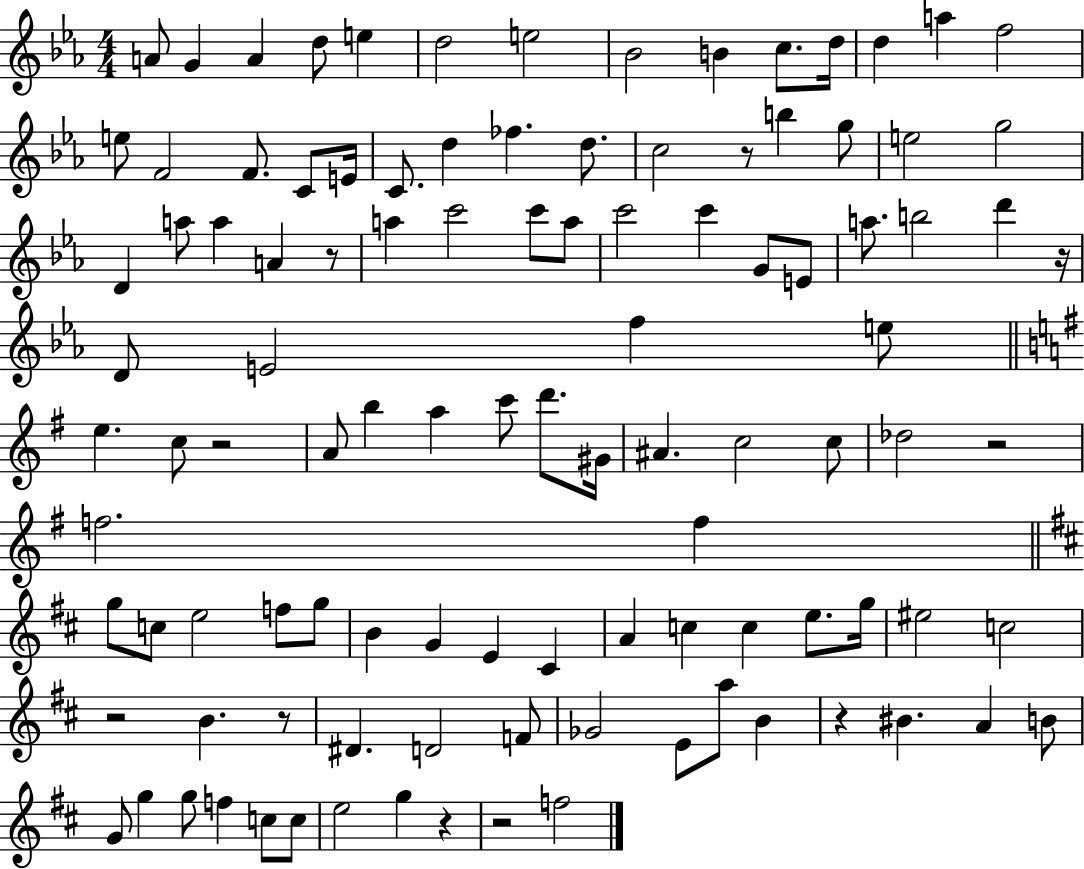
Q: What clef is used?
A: treble